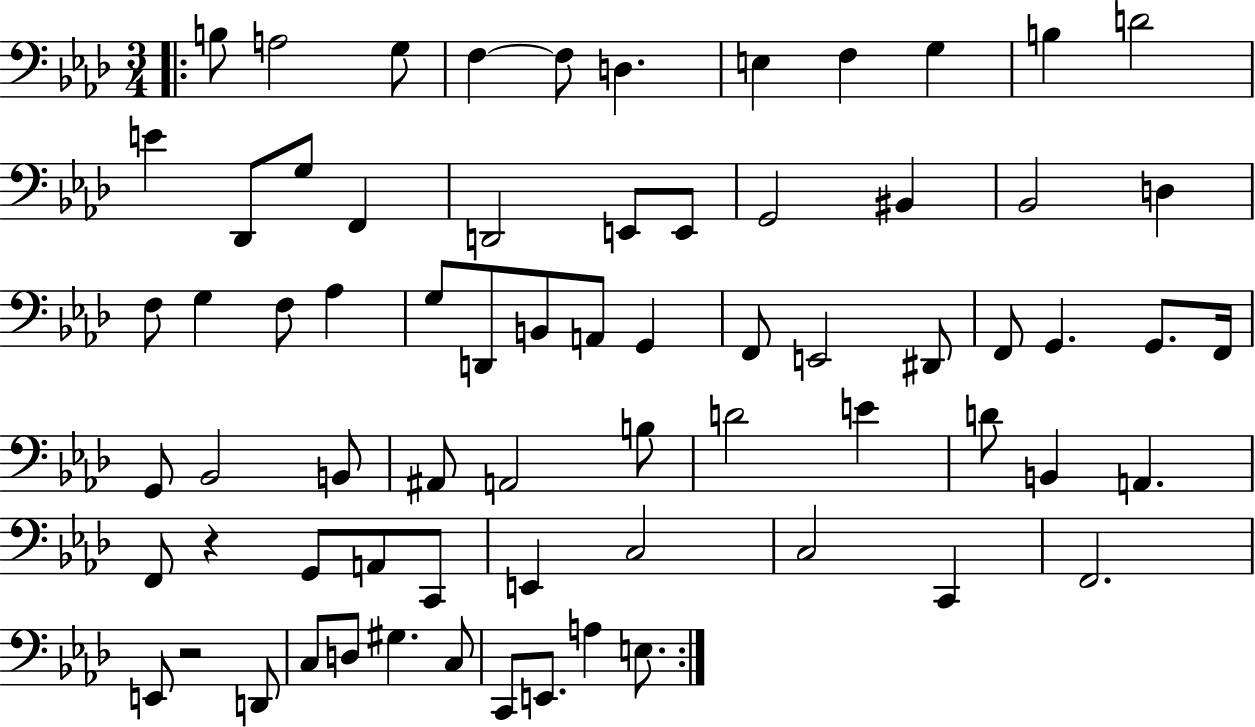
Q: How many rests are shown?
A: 2